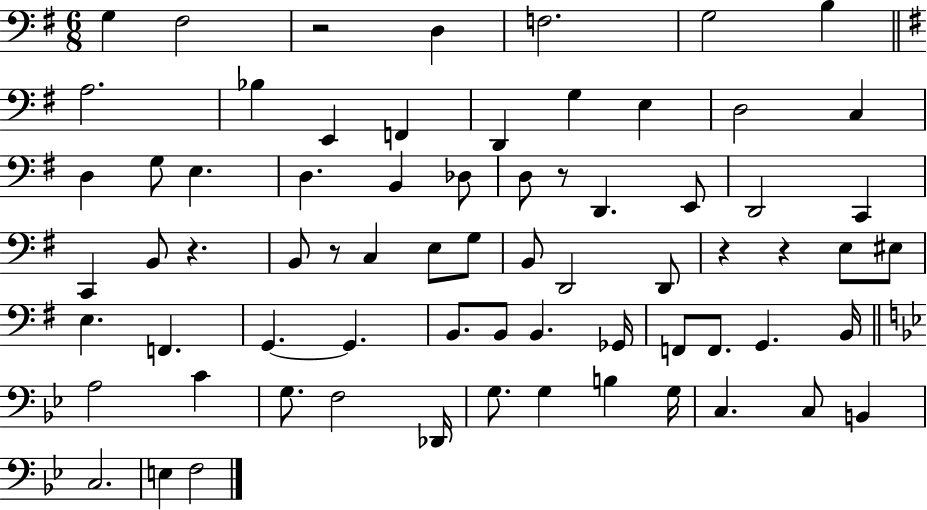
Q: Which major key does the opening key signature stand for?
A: G major